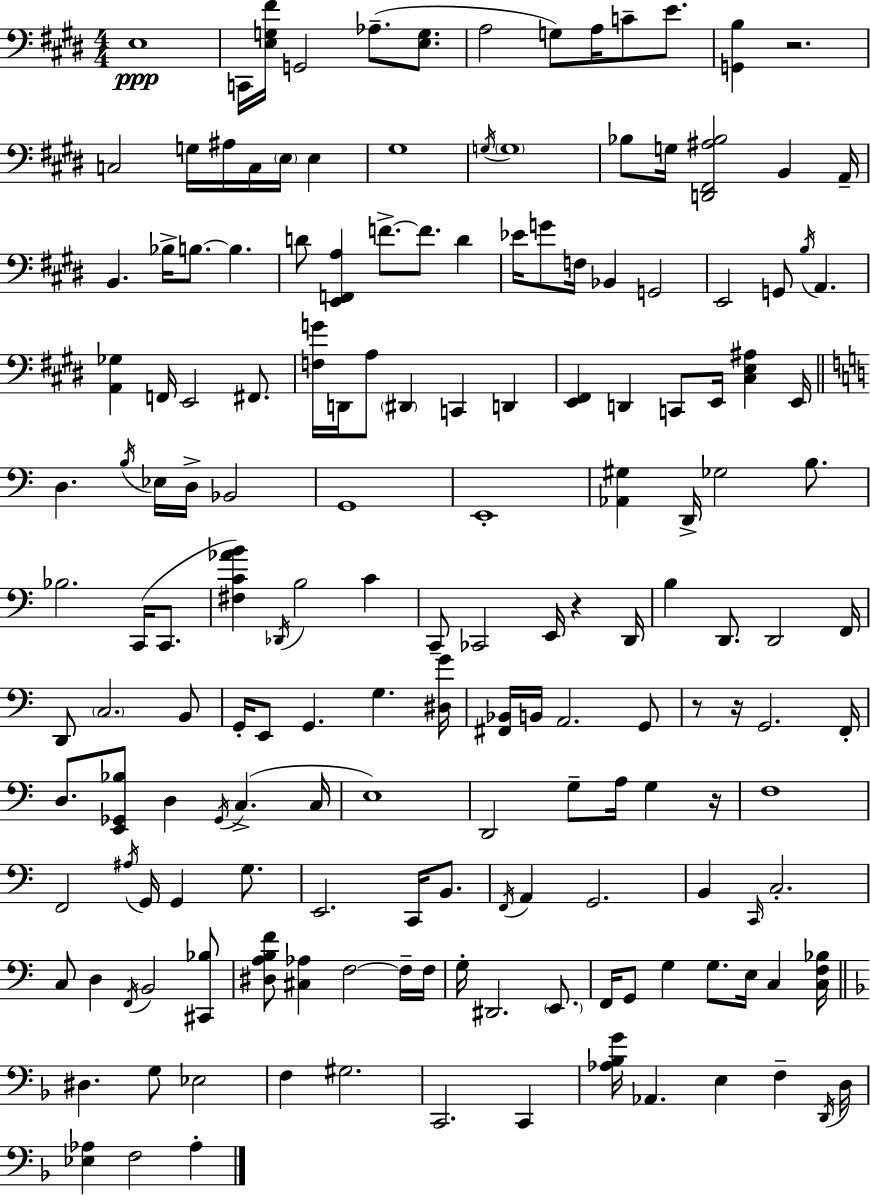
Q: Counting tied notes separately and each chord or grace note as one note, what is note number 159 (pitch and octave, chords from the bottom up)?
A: D3